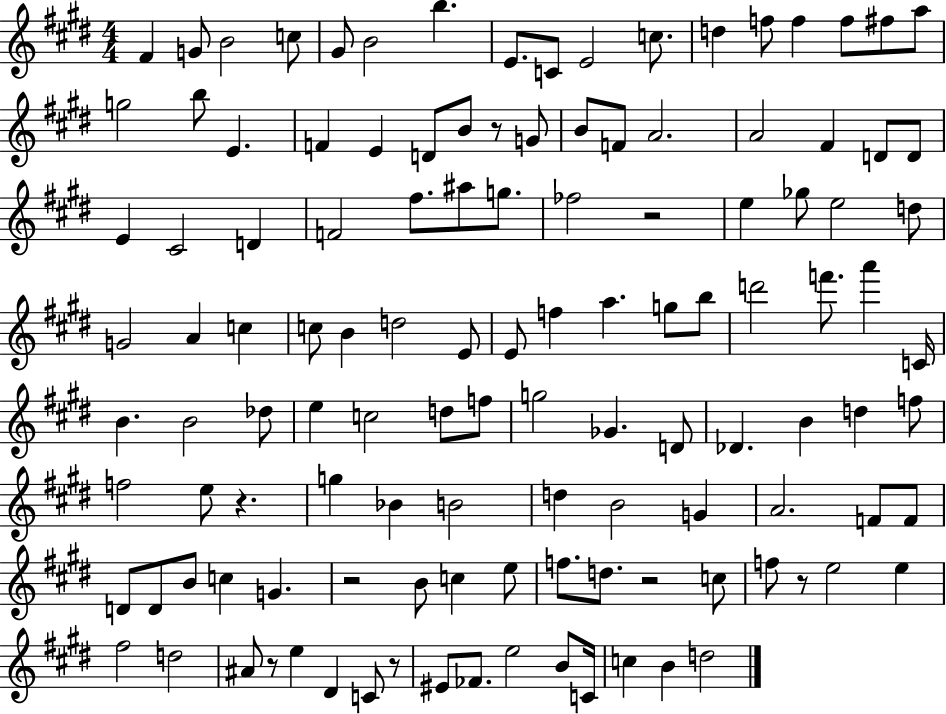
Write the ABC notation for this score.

X:1
T:
M:4/4
L:1/8
K:E
F2 =G B4 =c | G B4 b3 | E3/2 =C E4 =c3/2 | =d2 =f =f2 =f ^f a |
=g4 b E3 | =F2 E2 =D B z =G | B =F A6 | A4 F2 =D =D |
E2 C4 =D2 | =F4 ^f3/2 ^a =g3/2 | _f4 z4 | e2 _g e4 =d |
=G4 A2 =c2 | =c B2 =d4 E | E =f2 a3 =g b | =d'4 =f'3/2 a'2 =C/2 |
B3 B4 _d | e2 =c4 =d =f | =g4 _G3 =D | _D3 B2 =d2 =f |
=f4 e z3 | =g2 _B2 =B4 | =d2 B4 =G2 | A6 =F =F |
=D =D B =c2 =G3 | z4 B =c2 e | =f3/2 =d3/2 z4 =c | =f z e4 e2 |
f4 =d4 | ^A z e2 D2 =C z | ^E _F3/2 =e4 B =C/2 | =c2 B2 =d4 |]